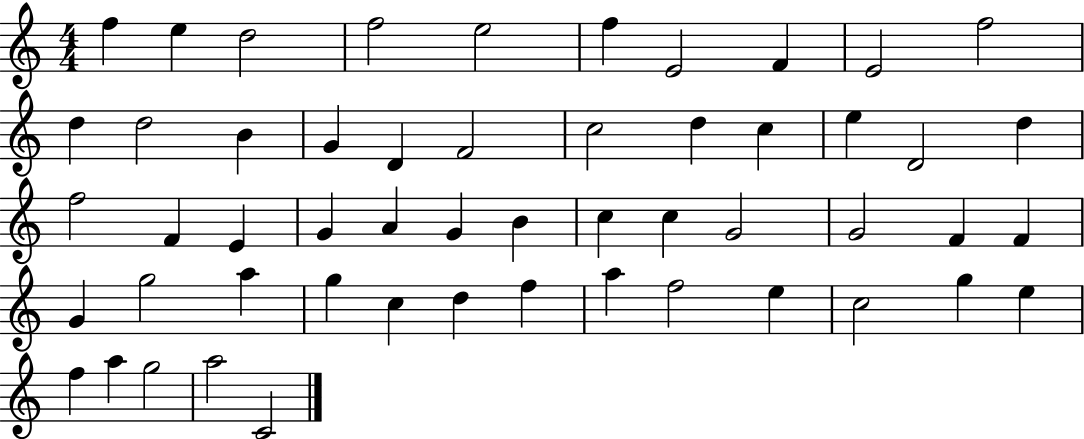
{
  \clef treble
  \numericTimeSignature
  \time 4/4
  \key c \major
  f''4 e''4 d''2 | f''2 e''2 | f''4 e'2 f'4 | e'2 f''2 | \break d''4 d''2 b'4 | g'4 d'4 f'2 | c''2 d''4 c''4 | e''4 d'2 d''4 | \break f''2 f'4 e'4 | g'4 a'4 g'4 b'4 | c''4 c''4 g'2 | g'2 f'4 f'4 | \break g'4 g''2 a''4 | g''4 c''4 d''4 f''4 | a''4 f''2 e''4 | c''2 g''4 e''4 | \break f''4 a''4 g''2 | a''2 c'2 | \bar "|."
}